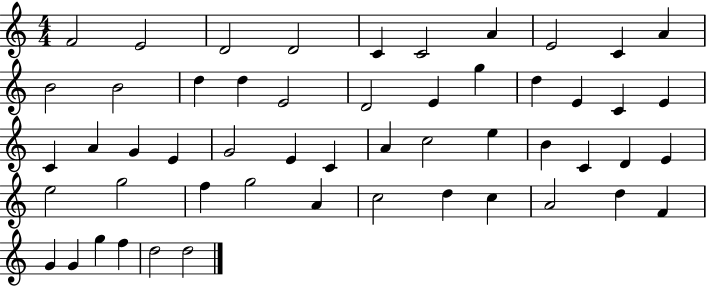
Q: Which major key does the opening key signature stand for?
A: C major